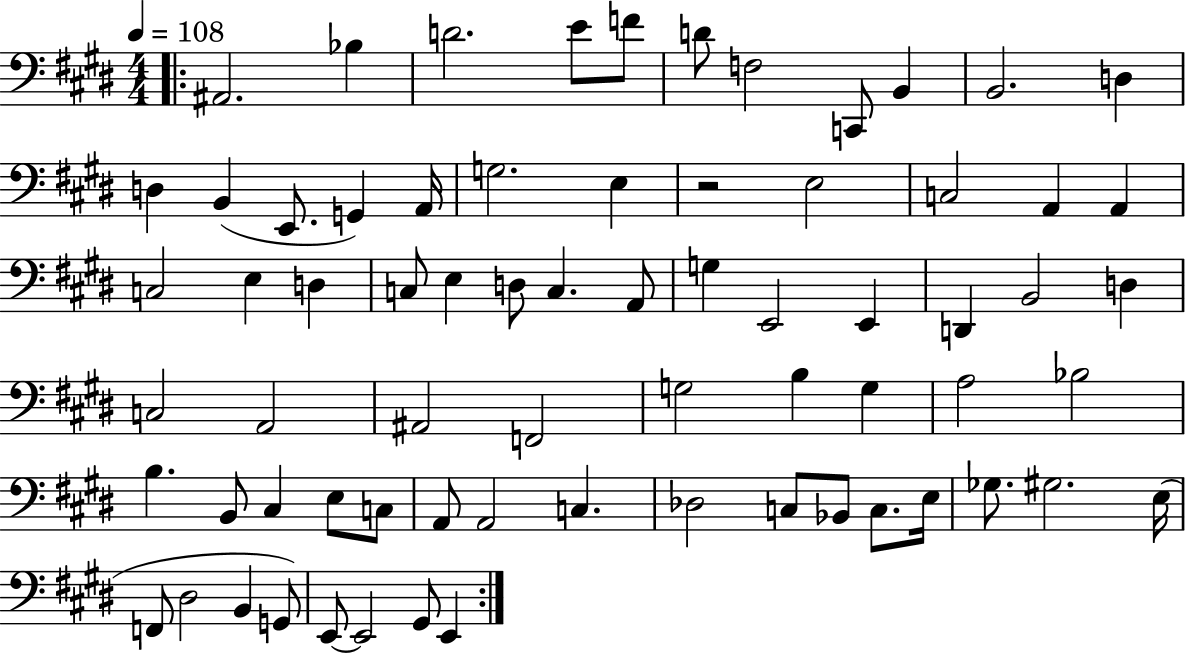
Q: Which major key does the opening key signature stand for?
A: E major